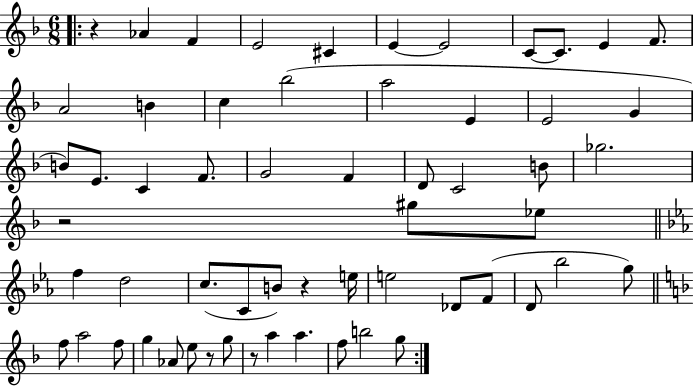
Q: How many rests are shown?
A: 5